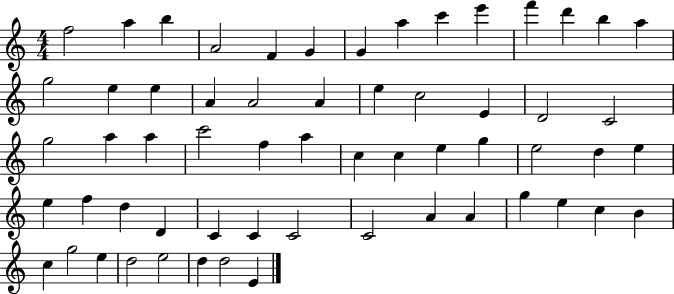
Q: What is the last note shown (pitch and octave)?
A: E4